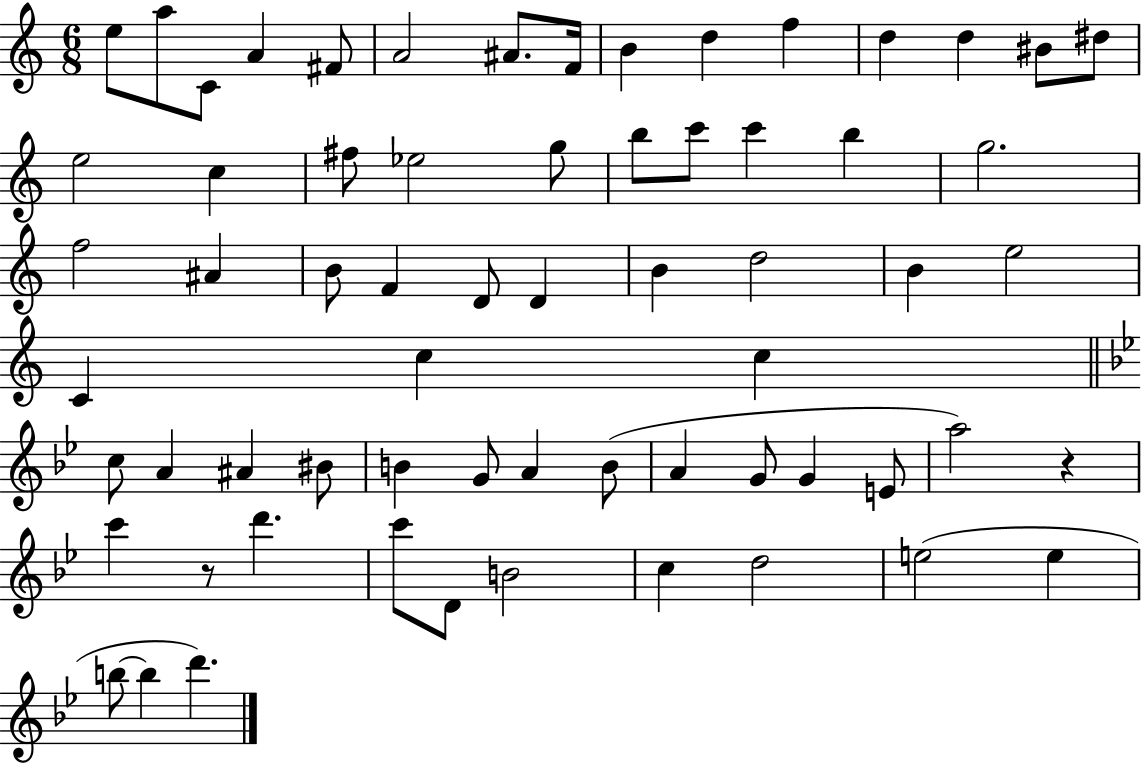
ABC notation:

X:1
T:
M:6/8
L:1/8
K:C
e a C A2 ^F | A4 ^A3/2 F/2 | B2 d2 f2 | d2 d2 ^B ^d |
e4 c2 | ^f _e4 g | b c' c'2 b2 | g6 |
f4 ^A2 | B F2 D D2 | B2 d4 | B2 e4 |
C2 c2 c2 ||
K:Gm
c A2 ^A2 ^B | =B2 G A2 (=B | A2 G G2 =E | a4) z2 |
c'2 z d'3 | c' D =B4 | c2 d4 | (=e4 =e2 |
=b- =b2 d'3) |]